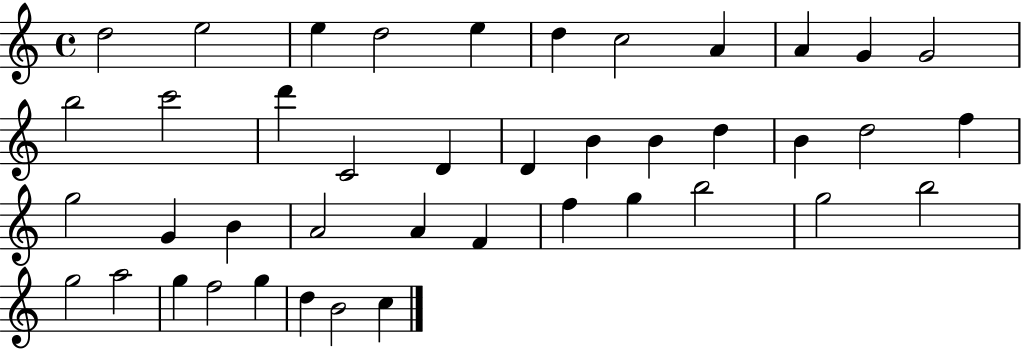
{
  \clef treble
  \time 4/4
  \defaultTimeSignature
  \key c \major
  d''2 e''2 | e''4 d''2 e''4 | d''4 c''2 a'4 | a'4 g'4 g'2 | \break b''2 c'''2 | d'''4 c'2 d'4 | d'4 b'4 b'4 d''4 | b'4 d''2 f''4 | \break g''2 g'4 b'4 | a'2 a'4 f'4 | f''4 g''4 b''2 | g''2 b''2 | \break g''2 a''2 | g''4 f''2 g''4 | d''4 b'2 c''4 | \bar "|."
}